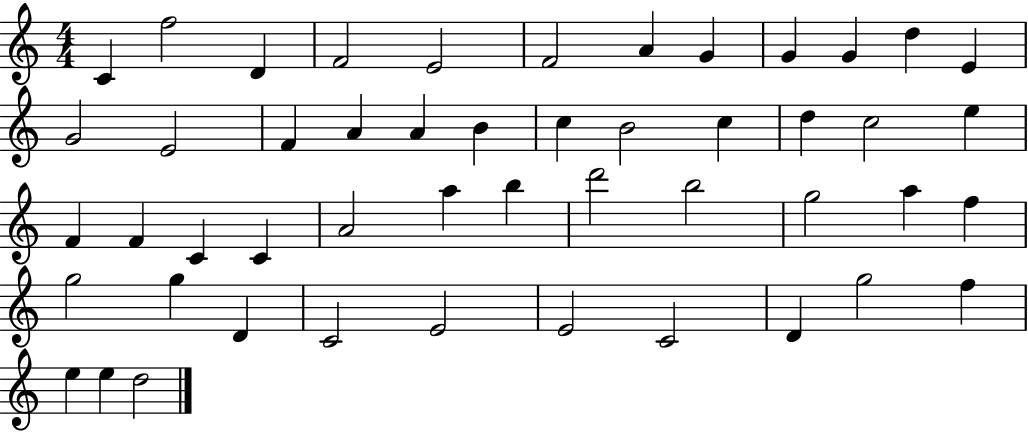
X:1
T:
M:4/4
L:1/8
K:C
C2 f4 D2 | F4 E4 | F4 A2 G2 | G2 G2 d2 E2 |
G4 E4 | F2 A2 A2 B2 | c2 B4 c2 | d2 c4 e2 |
F2 F2 C2 C2 | A4 a2 b2 | d'4 b4 | g4 a2 f2 |
g4 g2 D2 | C4 E4 | E4 C4 | D2 g4 f2 |
e2 e2 d4 |]